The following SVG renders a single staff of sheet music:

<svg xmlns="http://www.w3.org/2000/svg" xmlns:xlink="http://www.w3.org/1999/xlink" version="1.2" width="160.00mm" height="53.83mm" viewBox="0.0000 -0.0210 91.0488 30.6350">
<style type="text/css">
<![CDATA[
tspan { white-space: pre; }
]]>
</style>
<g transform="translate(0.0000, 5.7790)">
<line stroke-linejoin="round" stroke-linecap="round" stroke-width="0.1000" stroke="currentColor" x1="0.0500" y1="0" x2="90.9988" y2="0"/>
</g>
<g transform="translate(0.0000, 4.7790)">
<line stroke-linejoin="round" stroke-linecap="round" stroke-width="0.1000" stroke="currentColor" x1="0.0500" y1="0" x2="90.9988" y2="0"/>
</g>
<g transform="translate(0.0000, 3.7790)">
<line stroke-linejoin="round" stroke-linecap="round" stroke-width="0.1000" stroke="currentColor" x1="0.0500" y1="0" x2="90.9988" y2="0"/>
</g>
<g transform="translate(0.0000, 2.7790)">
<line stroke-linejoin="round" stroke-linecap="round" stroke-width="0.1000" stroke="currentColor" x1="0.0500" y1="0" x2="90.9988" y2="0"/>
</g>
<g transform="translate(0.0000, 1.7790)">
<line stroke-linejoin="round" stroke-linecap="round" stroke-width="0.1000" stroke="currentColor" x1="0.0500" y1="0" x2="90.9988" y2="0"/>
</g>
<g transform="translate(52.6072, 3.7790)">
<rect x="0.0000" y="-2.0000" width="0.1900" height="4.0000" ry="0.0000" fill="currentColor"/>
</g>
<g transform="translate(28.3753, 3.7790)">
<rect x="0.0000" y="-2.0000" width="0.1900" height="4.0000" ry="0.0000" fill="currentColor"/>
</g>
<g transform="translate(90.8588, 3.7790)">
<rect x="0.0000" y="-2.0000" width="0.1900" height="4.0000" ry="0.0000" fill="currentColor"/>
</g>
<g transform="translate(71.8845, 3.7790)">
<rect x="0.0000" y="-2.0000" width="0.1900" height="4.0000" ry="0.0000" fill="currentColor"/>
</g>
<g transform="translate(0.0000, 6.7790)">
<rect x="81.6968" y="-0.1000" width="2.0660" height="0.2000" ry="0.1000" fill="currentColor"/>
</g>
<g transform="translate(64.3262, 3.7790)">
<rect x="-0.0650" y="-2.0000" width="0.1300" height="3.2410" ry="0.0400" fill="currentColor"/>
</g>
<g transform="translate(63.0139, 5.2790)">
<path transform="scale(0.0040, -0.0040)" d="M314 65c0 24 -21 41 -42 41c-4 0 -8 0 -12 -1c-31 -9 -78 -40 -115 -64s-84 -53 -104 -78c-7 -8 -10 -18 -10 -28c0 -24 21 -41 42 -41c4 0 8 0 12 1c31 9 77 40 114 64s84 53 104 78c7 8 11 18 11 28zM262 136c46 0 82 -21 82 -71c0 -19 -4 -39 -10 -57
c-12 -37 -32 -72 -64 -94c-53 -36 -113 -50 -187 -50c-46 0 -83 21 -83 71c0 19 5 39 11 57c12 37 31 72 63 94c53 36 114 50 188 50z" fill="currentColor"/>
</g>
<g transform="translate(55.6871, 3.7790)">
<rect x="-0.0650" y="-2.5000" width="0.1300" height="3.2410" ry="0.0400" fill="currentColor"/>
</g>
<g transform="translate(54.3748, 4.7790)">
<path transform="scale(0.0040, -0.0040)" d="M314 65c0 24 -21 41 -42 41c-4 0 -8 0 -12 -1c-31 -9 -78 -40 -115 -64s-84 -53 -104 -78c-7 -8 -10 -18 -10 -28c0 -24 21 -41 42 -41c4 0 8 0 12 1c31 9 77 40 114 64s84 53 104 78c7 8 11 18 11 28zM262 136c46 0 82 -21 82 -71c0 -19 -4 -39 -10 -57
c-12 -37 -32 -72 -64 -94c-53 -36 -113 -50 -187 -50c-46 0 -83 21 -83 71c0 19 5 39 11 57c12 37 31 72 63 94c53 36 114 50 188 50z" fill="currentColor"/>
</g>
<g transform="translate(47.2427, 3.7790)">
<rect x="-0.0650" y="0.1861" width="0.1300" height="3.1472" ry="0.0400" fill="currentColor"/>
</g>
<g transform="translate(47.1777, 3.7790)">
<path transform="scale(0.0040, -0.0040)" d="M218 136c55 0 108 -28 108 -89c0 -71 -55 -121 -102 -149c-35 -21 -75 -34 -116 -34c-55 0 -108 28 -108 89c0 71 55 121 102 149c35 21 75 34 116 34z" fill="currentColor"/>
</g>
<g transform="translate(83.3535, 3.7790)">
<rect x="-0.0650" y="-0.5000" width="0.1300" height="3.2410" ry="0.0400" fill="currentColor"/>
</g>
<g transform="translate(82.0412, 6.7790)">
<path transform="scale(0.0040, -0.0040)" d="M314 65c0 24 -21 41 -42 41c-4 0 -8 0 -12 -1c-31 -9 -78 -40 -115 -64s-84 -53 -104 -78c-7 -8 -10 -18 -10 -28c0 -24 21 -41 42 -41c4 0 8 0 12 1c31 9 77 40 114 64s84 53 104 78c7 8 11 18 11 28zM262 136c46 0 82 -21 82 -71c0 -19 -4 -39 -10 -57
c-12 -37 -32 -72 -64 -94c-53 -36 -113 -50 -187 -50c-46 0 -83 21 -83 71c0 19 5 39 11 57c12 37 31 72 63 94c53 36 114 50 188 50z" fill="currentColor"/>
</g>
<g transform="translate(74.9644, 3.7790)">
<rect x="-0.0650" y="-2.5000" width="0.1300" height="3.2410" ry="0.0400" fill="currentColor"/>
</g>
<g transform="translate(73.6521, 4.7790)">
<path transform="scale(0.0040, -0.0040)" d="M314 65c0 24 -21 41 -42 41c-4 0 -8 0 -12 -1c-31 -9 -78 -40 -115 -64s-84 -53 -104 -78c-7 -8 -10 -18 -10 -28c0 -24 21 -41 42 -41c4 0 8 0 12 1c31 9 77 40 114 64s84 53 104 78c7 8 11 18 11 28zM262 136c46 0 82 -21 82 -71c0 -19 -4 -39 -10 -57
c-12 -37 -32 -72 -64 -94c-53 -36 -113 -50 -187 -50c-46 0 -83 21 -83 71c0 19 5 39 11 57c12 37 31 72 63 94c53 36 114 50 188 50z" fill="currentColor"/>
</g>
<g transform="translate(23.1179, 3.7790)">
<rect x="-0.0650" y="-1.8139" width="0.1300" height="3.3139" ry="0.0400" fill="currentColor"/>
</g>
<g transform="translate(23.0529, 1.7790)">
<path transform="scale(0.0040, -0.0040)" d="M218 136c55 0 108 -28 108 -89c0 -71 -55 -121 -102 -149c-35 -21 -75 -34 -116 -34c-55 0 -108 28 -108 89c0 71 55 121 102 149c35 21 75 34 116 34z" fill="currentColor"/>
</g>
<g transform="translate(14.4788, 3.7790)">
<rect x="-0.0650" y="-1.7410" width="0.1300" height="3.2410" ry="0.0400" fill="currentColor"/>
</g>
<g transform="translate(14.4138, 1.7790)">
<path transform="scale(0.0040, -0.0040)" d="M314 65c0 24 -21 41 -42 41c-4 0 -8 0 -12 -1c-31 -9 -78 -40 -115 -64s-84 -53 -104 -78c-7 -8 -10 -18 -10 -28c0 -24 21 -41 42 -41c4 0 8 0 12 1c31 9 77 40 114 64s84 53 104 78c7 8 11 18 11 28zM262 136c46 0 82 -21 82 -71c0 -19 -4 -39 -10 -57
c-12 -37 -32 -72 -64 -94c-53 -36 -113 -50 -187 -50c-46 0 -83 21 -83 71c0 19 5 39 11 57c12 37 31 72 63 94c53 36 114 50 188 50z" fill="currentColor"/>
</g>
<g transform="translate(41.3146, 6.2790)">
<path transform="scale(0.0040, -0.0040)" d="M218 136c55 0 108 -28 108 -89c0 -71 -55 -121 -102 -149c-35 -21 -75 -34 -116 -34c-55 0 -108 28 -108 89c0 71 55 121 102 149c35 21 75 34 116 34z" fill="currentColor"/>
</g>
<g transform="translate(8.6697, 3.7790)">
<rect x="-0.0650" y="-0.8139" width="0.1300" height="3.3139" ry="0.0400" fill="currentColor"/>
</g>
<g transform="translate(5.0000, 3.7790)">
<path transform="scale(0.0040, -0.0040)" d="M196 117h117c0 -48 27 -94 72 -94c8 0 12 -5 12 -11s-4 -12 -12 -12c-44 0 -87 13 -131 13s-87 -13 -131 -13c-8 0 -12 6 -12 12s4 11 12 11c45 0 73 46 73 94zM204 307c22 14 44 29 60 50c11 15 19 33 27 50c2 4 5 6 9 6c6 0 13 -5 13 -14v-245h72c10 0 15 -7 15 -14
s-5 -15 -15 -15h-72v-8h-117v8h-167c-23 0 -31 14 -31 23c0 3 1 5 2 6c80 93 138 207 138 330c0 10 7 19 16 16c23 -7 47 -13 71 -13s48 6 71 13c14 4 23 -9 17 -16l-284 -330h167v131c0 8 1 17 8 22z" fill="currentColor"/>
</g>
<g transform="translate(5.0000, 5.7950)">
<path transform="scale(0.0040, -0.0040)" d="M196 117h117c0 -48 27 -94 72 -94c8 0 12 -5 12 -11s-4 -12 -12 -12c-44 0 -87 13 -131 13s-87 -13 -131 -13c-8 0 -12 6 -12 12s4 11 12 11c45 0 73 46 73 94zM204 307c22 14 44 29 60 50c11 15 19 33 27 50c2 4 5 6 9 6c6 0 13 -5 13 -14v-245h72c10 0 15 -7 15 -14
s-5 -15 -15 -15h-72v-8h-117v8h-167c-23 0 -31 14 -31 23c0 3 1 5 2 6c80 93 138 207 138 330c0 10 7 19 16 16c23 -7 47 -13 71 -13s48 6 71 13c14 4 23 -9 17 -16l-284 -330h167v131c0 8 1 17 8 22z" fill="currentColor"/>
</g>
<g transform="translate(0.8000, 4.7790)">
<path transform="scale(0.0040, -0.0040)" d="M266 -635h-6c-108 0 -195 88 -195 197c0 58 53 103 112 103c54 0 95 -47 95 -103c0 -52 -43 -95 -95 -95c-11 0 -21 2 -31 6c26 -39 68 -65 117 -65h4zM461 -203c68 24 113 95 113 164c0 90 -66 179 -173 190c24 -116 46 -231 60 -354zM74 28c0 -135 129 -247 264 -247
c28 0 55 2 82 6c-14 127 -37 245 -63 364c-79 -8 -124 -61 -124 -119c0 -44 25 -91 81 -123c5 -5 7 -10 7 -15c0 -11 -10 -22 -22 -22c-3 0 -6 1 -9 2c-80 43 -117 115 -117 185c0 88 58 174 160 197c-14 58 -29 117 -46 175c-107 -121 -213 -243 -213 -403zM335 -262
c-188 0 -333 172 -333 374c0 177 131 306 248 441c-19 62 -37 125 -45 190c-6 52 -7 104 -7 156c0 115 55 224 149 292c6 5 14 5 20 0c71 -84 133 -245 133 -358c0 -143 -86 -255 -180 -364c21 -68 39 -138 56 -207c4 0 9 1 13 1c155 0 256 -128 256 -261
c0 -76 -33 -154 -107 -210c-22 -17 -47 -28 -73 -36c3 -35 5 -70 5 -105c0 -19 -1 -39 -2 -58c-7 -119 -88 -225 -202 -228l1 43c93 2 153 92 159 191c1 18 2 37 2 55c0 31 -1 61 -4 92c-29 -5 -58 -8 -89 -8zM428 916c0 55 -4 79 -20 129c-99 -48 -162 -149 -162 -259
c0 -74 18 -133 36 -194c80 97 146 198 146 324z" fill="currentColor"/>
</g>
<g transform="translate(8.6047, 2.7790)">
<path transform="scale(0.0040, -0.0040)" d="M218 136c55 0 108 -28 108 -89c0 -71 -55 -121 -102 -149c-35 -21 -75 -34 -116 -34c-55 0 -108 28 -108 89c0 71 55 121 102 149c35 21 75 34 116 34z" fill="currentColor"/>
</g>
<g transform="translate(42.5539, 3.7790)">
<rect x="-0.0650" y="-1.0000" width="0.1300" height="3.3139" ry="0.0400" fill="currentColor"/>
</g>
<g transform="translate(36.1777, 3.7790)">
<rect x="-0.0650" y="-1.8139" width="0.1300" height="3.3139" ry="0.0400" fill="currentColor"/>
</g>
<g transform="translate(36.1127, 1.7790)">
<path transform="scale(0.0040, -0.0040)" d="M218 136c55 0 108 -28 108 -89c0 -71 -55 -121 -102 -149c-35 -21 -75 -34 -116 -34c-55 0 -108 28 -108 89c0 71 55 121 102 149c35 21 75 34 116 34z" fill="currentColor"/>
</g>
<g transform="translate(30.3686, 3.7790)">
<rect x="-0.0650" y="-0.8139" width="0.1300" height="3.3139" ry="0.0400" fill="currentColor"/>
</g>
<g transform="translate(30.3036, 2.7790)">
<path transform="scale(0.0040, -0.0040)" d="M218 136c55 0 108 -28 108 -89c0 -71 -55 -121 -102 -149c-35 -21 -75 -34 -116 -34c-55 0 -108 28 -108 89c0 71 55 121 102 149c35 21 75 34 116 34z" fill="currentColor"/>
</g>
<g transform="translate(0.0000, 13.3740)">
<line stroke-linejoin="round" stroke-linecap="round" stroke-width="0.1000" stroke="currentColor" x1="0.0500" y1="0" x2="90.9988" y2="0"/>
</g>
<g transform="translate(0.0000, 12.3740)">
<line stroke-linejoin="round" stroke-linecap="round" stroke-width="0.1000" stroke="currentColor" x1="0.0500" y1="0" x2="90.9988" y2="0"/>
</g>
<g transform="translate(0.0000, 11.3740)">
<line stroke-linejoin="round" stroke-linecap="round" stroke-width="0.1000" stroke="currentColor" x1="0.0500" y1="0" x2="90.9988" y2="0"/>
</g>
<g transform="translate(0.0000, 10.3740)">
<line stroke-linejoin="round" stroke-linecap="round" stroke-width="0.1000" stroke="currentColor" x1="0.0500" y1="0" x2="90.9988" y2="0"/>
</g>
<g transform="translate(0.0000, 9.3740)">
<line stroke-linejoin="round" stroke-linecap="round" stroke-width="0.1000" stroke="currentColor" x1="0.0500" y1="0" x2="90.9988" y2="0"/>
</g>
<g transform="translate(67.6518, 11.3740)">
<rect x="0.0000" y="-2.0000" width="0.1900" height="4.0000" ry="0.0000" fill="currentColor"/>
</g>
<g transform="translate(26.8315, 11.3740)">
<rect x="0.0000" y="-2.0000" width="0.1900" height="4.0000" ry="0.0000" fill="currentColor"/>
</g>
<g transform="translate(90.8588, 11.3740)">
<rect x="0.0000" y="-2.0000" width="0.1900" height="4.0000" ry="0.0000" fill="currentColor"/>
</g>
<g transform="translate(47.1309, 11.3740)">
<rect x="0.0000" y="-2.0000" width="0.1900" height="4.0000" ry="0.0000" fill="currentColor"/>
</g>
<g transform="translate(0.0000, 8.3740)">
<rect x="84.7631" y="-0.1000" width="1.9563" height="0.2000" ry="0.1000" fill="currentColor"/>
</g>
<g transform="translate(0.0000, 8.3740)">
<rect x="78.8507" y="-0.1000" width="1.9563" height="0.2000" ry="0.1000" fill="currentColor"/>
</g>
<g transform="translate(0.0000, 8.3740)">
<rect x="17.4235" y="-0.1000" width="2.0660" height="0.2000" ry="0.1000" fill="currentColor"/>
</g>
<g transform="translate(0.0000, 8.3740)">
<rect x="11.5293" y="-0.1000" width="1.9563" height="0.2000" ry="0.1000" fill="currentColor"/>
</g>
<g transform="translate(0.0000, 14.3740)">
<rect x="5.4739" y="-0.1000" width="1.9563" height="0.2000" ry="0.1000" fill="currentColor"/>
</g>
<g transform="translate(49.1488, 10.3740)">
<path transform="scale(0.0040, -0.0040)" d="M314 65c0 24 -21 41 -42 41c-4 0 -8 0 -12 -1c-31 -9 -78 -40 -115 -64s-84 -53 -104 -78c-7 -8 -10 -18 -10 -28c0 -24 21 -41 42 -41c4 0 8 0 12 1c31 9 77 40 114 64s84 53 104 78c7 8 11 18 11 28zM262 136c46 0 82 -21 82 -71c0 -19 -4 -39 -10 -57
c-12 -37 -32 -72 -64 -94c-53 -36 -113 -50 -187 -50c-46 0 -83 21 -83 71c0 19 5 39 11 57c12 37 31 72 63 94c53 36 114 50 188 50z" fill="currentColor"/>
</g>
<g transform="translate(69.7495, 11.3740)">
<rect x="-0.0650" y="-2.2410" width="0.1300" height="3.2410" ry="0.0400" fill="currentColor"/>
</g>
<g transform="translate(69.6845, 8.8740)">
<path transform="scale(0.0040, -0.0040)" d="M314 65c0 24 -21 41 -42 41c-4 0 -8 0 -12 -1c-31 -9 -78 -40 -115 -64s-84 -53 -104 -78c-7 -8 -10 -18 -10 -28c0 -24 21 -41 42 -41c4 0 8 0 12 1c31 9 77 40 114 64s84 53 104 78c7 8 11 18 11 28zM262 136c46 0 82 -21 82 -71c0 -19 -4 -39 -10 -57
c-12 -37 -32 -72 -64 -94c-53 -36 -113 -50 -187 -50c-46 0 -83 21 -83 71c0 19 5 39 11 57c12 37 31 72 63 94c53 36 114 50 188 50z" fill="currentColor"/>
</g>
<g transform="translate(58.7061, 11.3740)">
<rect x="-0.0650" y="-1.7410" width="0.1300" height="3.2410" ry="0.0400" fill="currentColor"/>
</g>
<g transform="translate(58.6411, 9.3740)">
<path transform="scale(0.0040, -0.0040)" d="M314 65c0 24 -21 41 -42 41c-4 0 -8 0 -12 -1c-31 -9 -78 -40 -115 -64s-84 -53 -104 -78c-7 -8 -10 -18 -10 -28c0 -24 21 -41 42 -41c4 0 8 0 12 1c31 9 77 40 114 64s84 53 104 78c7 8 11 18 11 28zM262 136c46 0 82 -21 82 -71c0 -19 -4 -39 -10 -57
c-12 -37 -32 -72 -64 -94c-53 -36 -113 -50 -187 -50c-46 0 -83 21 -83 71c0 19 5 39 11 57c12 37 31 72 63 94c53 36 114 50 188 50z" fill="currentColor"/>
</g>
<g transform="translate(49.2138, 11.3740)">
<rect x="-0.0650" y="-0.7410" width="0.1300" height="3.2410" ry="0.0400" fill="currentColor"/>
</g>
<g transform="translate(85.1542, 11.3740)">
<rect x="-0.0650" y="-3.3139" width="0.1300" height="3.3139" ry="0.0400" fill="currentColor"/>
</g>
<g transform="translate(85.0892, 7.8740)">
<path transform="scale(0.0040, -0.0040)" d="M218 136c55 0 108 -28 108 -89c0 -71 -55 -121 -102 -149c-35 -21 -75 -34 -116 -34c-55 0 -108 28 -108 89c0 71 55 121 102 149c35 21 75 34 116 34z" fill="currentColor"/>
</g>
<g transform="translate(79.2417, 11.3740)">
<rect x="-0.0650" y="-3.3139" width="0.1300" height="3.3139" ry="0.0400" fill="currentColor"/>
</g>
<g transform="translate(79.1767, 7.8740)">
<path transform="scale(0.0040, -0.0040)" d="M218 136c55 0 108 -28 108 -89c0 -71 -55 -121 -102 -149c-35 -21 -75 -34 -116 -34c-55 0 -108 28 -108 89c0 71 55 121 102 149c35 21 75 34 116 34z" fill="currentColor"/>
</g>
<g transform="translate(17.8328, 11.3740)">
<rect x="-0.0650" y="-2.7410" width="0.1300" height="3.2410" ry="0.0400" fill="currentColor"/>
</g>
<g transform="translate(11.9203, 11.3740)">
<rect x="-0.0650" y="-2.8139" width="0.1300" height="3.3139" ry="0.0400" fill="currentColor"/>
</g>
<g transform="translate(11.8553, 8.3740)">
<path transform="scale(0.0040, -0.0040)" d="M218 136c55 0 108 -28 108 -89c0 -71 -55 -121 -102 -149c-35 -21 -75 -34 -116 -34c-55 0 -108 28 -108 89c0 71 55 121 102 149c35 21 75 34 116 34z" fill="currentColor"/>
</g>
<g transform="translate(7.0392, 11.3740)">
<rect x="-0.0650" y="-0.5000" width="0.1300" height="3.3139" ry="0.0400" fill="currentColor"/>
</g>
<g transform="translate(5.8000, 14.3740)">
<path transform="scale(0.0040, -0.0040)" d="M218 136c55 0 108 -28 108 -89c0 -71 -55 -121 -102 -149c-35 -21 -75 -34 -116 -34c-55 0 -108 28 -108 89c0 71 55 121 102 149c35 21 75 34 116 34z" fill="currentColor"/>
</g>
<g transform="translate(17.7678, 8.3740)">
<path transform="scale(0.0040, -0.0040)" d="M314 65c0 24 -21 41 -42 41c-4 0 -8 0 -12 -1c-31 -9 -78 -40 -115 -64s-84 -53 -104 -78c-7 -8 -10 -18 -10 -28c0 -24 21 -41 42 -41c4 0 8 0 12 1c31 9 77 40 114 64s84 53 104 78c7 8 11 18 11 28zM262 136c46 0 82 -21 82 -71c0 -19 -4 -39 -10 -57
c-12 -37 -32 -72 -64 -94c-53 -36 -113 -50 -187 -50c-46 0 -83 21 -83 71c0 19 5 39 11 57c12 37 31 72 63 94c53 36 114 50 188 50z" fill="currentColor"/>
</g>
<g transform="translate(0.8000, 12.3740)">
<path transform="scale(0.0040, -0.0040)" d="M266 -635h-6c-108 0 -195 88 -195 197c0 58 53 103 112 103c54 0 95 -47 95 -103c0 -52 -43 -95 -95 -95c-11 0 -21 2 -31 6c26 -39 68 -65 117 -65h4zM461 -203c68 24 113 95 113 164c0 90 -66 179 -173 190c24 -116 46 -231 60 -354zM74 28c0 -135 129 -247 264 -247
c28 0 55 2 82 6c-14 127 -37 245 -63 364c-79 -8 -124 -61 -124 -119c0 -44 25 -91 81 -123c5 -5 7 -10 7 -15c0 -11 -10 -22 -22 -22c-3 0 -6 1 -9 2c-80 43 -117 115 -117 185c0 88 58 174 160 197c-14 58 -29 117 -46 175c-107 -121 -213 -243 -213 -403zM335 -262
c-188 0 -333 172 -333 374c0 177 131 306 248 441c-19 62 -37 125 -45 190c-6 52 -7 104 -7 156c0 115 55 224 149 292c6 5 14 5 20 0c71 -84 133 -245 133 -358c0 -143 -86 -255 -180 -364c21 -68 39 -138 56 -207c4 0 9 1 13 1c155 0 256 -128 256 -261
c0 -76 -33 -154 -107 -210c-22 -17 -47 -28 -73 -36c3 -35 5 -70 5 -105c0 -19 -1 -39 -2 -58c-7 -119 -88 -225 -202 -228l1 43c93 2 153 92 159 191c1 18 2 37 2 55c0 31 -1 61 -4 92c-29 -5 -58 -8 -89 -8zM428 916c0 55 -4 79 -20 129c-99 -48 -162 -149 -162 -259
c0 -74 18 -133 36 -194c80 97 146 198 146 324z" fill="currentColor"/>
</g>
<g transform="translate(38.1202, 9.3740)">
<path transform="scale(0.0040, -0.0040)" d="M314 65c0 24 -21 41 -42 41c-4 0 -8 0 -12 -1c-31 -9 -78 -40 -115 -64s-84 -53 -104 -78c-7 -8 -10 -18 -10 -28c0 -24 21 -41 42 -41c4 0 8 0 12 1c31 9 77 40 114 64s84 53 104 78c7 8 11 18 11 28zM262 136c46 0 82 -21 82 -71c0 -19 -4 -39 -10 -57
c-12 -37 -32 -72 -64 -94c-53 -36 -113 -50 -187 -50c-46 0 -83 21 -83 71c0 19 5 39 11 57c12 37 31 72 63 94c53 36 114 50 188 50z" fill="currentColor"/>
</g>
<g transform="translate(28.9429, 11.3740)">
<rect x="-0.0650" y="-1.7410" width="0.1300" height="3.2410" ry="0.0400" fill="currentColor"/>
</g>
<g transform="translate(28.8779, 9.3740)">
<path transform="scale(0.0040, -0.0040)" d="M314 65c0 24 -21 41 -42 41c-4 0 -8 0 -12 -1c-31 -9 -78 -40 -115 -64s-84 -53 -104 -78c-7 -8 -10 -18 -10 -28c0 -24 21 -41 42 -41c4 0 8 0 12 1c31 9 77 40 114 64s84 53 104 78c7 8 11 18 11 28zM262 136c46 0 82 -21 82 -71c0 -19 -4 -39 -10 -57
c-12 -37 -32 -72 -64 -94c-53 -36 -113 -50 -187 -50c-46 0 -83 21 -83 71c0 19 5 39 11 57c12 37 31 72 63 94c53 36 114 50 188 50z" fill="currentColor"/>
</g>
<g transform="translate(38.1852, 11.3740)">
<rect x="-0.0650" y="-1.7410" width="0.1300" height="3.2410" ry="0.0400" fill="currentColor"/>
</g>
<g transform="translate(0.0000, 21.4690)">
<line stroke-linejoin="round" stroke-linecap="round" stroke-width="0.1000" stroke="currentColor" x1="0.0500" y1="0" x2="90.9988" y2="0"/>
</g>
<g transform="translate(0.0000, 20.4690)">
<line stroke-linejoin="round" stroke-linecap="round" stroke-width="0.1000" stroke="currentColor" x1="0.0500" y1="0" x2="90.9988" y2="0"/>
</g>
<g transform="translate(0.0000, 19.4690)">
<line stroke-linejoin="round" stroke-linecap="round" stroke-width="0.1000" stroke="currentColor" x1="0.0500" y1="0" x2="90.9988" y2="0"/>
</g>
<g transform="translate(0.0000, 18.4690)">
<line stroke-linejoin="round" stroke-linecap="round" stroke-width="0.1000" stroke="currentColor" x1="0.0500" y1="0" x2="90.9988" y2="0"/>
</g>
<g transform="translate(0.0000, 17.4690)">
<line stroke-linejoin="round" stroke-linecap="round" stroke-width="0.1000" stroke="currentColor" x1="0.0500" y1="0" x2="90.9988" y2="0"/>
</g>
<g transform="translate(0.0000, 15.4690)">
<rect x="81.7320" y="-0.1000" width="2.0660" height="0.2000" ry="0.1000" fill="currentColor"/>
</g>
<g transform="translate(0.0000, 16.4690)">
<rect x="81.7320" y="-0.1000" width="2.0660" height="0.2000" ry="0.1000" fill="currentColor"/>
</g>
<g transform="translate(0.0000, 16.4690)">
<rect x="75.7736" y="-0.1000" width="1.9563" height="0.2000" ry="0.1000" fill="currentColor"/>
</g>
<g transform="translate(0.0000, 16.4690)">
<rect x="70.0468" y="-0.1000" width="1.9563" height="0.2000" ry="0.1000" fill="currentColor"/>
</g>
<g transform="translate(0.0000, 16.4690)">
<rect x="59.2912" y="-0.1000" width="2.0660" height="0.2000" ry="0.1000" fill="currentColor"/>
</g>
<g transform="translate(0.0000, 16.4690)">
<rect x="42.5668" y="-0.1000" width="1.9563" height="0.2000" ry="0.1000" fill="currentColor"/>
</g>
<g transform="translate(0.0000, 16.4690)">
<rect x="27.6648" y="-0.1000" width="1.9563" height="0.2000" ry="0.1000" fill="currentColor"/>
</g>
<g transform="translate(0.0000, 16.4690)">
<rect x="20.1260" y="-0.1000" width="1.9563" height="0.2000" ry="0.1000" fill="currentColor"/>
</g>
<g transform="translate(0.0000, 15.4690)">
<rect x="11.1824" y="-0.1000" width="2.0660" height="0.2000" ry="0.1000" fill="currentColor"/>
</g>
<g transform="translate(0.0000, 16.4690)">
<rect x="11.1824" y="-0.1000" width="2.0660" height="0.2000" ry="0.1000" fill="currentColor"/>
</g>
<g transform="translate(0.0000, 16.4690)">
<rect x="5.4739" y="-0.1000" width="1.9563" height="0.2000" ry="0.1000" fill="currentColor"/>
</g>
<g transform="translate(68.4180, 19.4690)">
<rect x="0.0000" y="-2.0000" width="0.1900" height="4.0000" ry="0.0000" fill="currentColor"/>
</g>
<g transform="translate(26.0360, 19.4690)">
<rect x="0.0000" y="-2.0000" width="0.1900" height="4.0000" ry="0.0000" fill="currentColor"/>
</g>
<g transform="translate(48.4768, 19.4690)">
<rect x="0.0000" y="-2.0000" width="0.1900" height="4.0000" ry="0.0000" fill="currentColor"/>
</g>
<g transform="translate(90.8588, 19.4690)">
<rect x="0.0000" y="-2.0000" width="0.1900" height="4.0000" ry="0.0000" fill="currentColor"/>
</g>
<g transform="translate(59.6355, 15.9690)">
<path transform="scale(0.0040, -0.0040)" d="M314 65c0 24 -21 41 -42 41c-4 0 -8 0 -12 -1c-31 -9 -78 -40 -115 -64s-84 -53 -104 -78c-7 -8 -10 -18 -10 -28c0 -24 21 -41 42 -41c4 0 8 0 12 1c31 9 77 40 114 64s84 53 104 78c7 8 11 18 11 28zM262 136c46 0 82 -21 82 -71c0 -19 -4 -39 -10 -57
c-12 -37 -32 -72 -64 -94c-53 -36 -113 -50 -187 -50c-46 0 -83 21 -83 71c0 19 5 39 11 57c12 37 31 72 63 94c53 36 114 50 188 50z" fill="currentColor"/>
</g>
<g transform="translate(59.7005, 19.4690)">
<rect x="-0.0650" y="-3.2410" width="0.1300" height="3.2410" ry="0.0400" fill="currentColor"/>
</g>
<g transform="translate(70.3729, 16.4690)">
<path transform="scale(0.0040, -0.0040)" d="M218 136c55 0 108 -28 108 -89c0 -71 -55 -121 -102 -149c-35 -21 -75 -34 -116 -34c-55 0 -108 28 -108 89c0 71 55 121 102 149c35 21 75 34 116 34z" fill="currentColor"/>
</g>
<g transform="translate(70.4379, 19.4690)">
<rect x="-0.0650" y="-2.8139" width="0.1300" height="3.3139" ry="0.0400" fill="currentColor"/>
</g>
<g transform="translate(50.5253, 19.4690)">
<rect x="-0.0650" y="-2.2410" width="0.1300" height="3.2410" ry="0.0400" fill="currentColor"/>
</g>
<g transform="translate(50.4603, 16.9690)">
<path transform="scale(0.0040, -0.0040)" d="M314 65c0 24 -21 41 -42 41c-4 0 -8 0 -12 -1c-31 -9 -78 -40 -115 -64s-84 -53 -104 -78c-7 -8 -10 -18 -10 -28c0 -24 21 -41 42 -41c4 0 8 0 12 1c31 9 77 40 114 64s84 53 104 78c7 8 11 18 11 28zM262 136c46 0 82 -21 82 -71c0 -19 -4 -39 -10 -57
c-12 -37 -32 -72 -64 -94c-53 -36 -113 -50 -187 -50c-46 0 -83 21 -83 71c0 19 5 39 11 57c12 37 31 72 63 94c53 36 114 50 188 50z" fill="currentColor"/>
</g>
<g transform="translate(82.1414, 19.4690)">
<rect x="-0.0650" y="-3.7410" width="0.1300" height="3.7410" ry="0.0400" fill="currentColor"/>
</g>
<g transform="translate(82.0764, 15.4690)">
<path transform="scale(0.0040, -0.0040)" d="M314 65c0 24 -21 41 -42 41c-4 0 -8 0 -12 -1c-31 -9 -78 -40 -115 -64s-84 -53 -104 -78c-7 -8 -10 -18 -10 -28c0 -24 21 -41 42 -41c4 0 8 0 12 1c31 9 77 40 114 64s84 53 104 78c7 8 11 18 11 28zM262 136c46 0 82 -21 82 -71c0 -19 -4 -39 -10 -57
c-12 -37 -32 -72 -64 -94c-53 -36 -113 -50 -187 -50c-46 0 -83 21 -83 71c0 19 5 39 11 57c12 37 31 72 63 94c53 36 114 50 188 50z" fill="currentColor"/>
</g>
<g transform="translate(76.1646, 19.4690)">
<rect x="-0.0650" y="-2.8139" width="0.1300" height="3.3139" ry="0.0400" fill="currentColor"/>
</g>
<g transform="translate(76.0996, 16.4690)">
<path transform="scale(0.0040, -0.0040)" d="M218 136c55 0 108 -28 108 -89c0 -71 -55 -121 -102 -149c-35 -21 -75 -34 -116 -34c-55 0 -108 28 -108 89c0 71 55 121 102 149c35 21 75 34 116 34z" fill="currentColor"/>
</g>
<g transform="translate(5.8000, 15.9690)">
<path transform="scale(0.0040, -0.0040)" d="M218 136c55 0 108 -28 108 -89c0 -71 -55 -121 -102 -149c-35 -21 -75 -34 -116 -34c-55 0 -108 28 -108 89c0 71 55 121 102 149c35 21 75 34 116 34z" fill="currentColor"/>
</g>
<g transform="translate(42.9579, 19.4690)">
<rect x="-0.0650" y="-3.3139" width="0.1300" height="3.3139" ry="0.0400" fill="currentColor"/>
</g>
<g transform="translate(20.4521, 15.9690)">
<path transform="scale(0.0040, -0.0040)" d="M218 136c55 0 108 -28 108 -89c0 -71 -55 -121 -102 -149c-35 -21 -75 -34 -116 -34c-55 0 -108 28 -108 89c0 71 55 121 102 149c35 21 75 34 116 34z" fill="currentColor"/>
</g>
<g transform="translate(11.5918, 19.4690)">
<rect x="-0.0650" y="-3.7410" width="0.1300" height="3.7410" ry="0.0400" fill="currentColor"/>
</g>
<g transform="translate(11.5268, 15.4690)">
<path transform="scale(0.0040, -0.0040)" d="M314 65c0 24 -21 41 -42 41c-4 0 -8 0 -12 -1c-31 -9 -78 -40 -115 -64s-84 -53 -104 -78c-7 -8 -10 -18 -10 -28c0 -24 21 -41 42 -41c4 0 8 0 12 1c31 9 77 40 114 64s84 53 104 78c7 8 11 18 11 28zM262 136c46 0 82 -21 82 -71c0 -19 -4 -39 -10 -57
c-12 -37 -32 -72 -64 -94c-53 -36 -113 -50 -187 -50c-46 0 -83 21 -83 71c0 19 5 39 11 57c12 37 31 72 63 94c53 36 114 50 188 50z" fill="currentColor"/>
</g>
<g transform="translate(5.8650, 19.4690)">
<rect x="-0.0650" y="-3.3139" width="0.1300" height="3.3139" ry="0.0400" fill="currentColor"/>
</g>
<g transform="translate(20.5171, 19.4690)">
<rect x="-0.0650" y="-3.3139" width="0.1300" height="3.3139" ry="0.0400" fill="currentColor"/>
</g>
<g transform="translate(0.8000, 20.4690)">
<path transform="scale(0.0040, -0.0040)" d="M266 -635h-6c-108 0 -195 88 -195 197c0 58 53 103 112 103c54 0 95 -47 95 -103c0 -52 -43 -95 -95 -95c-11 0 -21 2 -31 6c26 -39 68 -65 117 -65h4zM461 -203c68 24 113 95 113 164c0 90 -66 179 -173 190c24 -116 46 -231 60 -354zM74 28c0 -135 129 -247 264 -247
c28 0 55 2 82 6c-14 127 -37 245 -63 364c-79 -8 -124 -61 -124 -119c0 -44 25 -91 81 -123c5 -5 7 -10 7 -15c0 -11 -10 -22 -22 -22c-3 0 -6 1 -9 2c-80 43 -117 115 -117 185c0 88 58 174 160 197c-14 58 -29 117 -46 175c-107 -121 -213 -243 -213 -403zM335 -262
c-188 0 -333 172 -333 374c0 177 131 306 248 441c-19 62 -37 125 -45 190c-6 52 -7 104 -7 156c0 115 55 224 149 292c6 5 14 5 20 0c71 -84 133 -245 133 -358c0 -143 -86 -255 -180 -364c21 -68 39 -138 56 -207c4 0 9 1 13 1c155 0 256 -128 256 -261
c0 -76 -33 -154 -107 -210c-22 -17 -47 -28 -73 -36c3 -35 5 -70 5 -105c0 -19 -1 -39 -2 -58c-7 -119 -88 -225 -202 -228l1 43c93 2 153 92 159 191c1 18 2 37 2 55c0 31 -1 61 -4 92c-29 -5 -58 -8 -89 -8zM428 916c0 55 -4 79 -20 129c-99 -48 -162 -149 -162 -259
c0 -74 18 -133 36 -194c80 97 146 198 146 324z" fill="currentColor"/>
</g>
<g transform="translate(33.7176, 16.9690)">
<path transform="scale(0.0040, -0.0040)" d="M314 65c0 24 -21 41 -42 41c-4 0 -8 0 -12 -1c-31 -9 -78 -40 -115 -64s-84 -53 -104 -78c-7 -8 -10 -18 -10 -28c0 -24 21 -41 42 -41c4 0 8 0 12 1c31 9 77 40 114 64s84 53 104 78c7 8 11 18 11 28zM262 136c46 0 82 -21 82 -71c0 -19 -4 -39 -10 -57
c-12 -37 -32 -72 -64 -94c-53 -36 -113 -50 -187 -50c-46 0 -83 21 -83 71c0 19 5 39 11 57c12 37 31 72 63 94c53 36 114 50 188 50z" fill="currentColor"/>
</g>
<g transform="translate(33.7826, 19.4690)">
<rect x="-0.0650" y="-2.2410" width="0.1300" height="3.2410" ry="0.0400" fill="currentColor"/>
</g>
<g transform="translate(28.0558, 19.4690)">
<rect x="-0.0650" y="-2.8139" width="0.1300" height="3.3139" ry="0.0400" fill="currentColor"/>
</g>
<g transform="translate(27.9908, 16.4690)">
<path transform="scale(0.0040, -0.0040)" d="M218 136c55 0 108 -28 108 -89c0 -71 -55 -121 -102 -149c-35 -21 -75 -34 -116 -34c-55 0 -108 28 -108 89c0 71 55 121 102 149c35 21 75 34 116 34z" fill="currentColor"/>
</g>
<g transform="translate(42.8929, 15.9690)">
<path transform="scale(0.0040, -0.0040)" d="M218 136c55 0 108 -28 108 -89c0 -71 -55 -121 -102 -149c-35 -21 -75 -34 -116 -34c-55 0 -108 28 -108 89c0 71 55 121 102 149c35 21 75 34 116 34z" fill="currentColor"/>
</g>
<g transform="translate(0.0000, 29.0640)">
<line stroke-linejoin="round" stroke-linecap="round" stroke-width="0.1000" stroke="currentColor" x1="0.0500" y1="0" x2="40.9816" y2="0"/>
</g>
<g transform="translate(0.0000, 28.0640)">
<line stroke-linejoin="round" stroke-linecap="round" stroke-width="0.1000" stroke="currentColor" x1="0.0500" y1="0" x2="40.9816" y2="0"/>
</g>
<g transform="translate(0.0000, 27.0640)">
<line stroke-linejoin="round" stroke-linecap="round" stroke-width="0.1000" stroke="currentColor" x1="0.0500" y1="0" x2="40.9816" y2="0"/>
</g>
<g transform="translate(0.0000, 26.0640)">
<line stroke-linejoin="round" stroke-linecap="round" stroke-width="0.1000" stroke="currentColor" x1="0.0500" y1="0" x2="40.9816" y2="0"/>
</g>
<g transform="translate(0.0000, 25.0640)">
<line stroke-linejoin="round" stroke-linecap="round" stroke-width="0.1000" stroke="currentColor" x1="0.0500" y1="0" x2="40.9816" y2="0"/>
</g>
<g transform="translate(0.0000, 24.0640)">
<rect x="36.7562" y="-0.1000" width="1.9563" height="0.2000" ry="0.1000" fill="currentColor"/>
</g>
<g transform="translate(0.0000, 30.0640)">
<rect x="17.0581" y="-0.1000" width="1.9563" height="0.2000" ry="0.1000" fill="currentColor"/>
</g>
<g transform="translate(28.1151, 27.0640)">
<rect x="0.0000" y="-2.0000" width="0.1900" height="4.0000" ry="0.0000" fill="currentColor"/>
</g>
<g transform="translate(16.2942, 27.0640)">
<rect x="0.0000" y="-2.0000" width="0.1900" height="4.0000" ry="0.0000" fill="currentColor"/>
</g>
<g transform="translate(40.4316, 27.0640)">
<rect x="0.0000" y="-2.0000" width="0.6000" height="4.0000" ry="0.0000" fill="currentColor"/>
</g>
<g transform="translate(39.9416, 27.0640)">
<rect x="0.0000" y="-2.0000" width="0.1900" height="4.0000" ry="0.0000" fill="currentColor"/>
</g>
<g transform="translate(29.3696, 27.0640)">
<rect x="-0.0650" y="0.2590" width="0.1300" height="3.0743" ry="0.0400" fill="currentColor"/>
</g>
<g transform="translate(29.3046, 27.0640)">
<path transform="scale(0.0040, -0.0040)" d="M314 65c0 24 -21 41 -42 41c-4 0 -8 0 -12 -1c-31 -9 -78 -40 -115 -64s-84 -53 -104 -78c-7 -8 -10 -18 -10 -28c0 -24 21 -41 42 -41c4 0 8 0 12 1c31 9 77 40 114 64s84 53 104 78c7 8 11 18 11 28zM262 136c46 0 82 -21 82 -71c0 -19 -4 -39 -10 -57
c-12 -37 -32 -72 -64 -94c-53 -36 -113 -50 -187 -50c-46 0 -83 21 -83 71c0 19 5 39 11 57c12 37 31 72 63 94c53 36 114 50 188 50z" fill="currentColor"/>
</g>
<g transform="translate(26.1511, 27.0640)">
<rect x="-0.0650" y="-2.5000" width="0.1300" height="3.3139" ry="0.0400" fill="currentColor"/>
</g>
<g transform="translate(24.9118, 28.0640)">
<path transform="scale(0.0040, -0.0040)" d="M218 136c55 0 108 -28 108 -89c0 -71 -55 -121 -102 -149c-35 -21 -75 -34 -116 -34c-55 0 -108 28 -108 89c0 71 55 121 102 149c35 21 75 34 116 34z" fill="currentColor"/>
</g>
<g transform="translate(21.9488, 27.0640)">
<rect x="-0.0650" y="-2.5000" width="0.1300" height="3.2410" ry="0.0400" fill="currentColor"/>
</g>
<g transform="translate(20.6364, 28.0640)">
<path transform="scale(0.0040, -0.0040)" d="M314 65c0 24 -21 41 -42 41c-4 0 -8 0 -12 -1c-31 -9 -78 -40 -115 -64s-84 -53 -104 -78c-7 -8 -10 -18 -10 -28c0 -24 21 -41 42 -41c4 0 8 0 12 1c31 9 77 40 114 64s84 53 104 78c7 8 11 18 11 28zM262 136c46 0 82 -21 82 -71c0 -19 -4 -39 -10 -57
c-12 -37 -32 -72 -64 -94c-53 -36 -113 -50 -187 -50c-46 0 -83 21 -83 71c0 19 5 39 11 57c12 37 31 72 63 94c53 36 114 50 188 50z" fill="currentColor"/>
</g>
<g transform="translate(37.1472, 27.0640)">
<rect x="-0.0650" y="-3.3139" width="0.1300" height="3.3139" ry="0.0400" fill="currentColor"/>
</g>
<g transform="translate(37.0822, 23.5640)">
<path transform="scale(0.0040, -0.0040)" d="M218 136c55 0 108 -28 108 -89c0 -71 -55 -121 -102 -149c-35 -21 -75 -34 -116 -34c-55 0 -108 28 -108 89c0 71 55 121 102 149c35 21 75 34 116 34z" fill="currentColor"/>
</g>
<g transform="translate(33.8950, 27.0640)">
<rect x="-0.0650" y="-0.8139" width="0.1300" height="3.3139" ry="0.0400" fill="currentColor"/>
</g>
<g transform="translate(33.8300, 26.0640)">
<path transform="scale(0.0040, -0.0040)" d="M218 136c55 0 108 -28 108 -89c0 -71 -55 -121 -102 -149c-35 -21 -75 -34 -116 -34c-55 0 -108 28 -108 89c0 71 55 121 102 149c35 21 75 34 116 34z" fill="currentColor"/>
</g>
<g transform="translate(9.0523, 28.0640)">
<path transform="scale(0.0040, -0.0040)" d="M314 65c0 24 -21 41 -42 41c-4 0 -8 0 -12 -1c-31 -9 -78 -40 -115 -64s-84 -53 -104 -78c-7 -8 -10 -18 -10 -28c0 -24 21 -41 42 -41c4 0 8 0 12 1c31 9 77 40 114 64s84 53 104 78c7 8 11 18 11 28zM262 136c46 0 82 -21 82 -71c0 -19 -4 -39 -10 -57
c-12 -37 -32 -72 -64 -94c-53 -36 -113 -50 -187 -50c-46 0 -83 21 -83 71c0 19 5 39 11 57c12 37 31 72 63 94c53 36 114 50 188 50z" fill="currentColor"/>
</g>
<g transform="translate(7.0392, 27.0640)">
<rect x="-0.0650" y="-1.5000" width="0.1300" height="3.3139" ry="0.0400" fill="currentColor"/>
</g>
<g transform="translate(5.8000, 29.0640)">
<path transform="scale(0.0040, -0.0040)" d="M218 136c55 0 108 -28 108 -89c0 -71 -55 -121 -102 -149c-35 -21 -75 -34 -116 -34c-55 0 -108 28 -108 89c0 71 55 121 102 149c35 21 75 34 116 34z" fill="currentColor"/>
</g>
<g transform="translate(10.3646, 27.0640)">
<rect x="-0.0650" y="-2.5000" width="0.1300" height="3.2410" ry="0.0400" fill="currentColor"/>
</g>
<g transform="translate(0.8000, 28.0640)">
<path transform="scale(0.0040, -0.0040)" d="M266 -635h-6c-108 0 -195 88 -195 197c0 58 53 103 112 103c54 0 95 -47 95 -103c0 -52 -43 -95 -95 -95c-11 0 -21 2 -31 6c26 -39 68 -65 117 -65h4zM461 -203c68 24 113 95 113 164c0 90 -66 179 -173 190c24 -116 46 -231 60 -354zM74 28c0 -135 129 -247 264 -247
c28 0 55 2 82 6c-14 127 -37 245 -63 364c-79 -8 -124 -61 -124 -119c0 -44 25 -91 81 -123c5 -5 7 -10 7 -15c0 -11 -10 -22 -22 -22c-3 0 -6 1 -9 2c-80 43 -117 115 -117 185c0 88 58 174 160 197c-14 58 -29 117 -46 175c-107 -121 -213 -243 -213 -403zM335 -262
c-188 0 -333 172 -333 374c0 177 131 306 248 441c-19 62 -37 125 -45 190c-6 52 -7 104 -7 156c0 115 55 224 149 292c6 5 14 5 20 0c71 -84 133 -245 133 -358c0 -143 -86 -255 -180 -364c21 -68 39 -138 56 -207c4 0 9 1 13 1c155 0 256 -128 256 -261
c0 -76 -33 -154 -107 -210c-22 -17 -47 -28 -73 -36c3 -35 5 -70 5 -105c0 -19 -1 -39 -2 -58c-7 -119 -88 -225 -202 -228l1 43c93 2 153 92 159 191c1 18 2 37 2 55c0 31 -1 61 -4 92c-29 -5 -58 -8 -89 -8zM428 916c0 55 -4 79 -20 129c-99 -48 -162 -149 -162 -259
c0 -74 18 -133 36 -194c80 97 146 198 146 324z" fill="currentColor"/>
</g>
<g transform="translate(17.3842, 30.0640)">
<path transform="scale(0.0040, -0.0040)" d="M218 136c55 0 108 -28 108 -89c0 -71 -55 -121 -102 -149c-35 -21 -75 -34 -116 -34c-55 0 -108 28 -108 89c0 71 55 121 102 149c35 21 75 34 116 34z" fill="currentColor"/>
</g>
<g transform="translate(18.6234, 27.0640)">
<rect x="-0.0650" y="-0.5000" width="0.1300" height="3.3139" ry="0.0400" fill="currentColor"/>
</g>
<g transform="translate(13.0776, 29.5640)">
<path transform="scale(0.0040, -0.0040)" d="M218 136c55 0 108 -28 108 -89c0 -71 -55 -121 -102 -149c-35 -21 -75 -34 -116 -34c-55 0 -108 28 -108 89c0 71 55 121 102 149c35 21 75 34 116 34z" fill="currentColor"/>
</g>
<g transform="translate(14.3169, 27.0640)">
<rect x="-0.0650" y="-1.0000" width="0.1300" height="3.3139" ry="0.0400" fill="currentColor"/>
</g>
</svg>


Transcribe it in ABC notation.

X:1
T:
M:4/4
L:1/8
K:C
d2 f4 f2 | d2 f2 D2 B2 | G4 F4 | G4 C4 |
C2 a2 a4 | f4 f4 | d4 f4 | g4 b2 b2 |
b2 c'4 b2 | a2 g4 b2 | g4 b4 | a2 a2 c'4 |
E2 G4 D2 | C2 G4 G2 | B4 d2 b2 |]